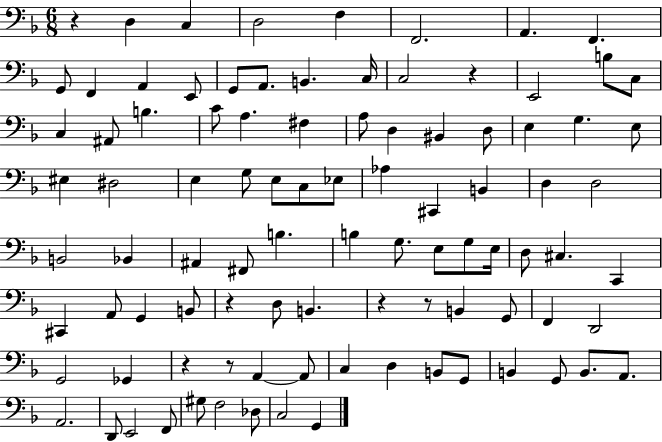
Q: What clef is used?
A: bass